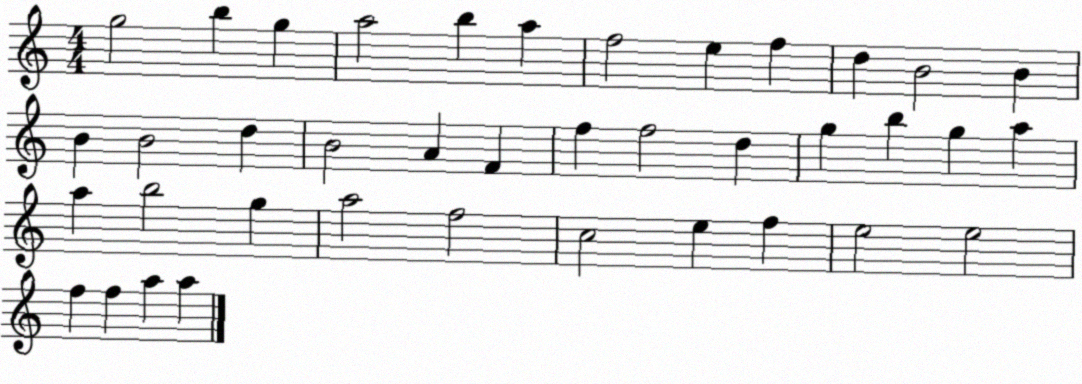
X:1
T:
M:4/4
L:1/8
K:C
g4 b2 g2 | a4 b2 a2 | f4 e2 f2 | d2 B4 B2 |
B2 B4 d2 | B4 A2 F2 | f2 f4 d2 | g2 b2 g2 a2 |
a2 b4 g2 | a4 f4 | c4 e2 f2 | e4 e4 |
f2 f2 a2 a2 |]